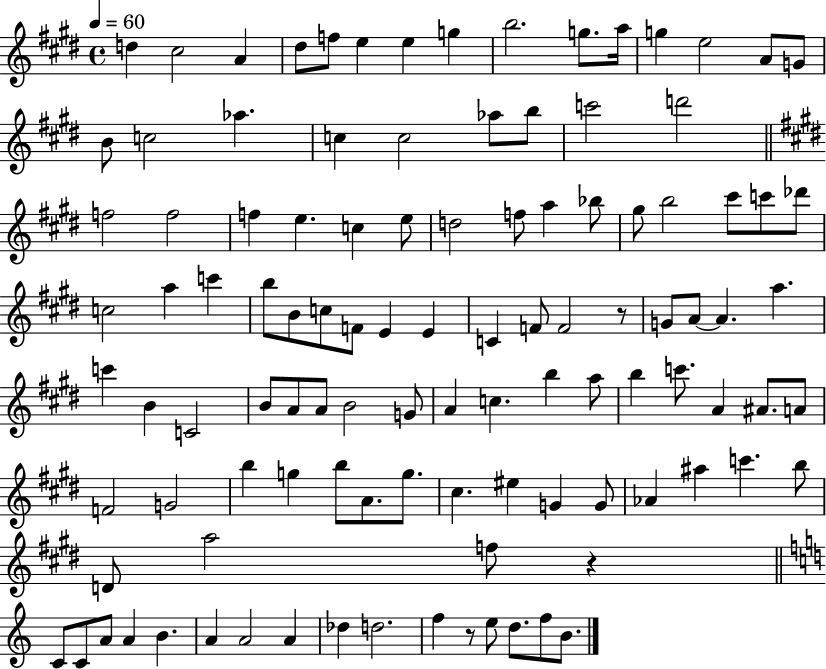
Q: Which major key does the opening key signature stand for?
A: E major